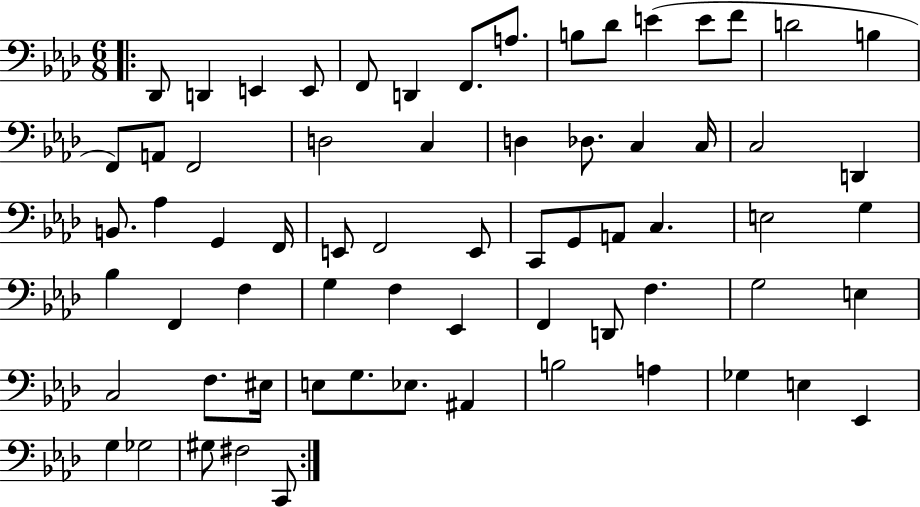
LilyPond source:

{
  \clef bass
  \numericTimeSignature
  \time 6/8
  \key aes \major
  \repeat volta 2 { \bar ".|:" des,8 d,4 e,4 e,8 | f,8 d,4 f,8. a8. | b8 des'8 e'4( e'8 f'8 | d'2 b4 | \break f,8) a,8 f,2 | d2 c4 | d4 des8. c4 c16 | c2 d,4 | \break b,8. aes4 g,4 f,16 | e,8 f,2 e,8 | c,8 g,8 a,8 c4. | e2 g4 | \break bes4 f,4 f4 | g4 f4 ees,4 | f,4 d,8 f4. | g2 e4 | \break c2 f8. eis16 | e8 g8. ees8. ais,4 | b2 a4 | ges4 e4 ees,4 | \break g4 ges2 | gis8 fis2 c,8 | }
}